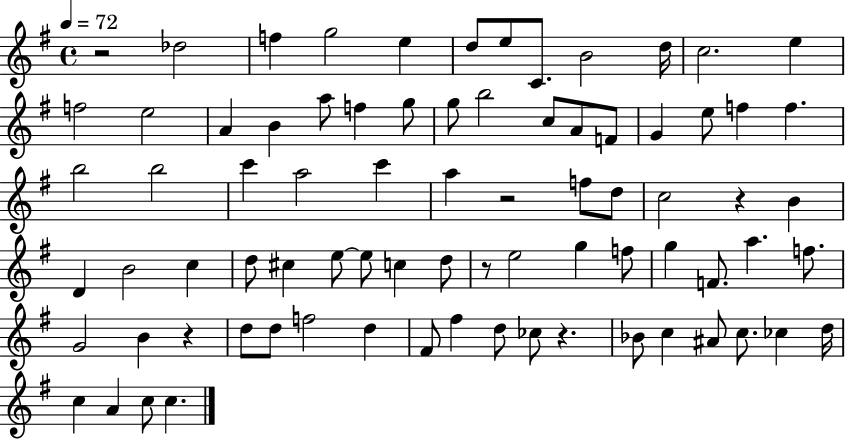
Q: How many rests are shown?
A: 6